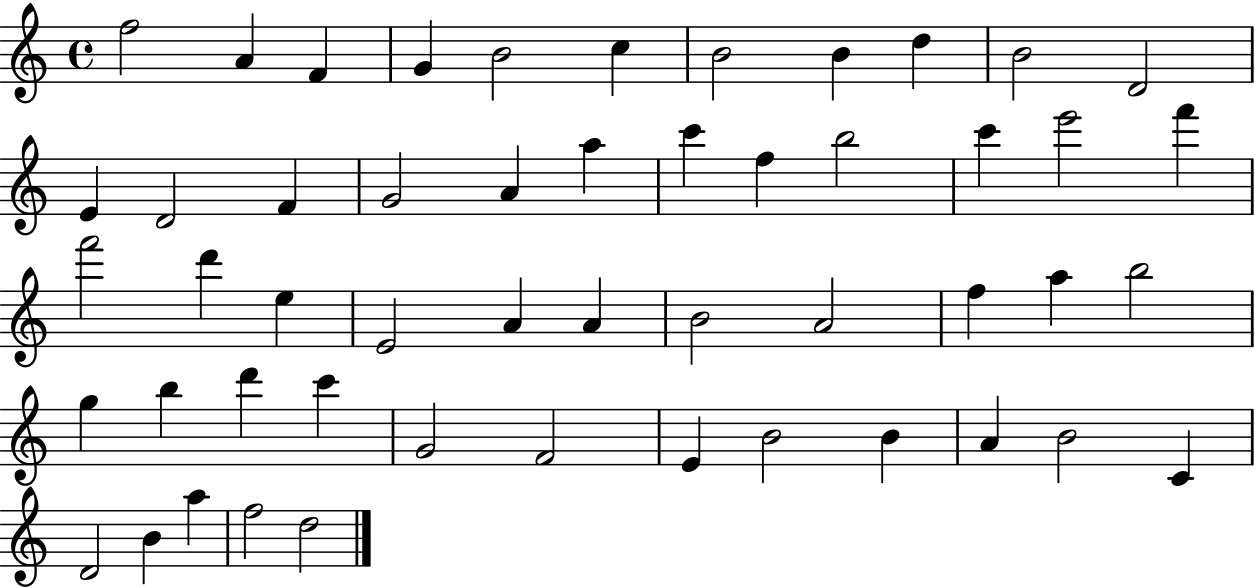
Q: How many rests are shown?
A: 0